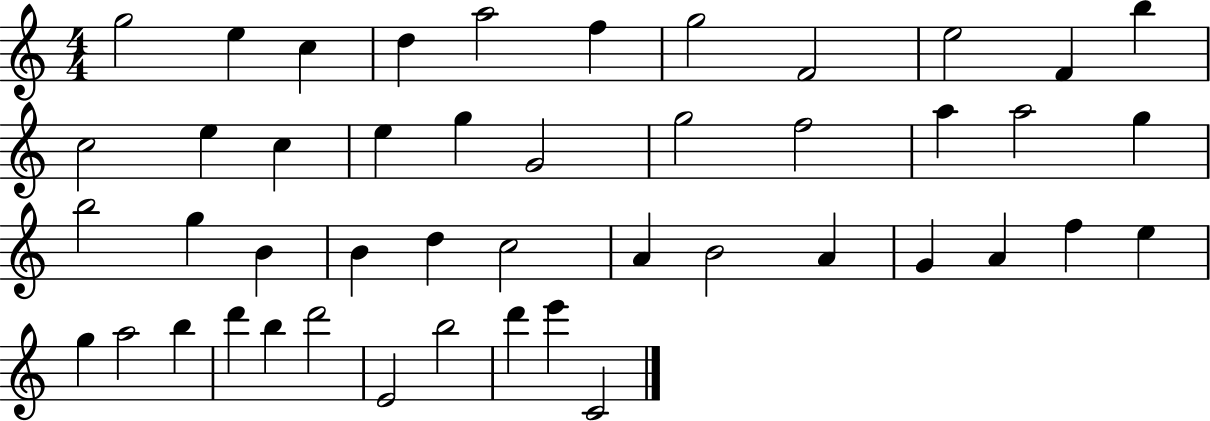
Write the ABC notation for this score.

X:1
T:
M:4/4
L:1/8
K:C
g4 e2 c2 | d2 a4 f2 | g4 F4 | e4 F2 b2 |
c4 e2 c2 | e2 g2 G4 | g4 f4 | a2 a4 g2 |
b4 g2 B2 | B2 d2 c4 | A2 B4 A2 | G2 A2 f2 e2 |
g2 a4 b2 | d'2 b2 d'4 | E4 b4 | d'2 e'2 C4 |]